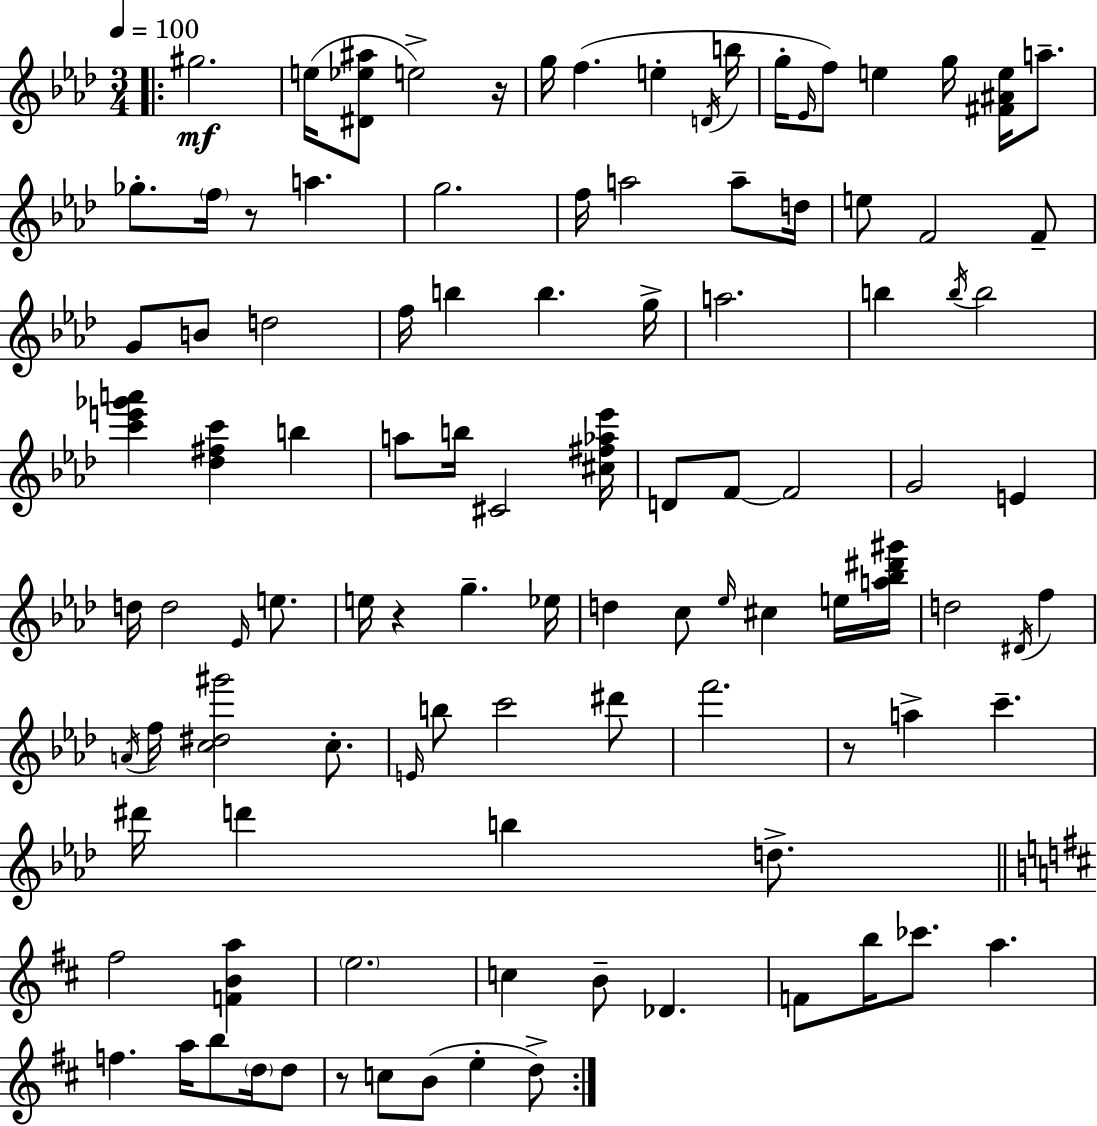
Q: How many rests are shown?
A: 5